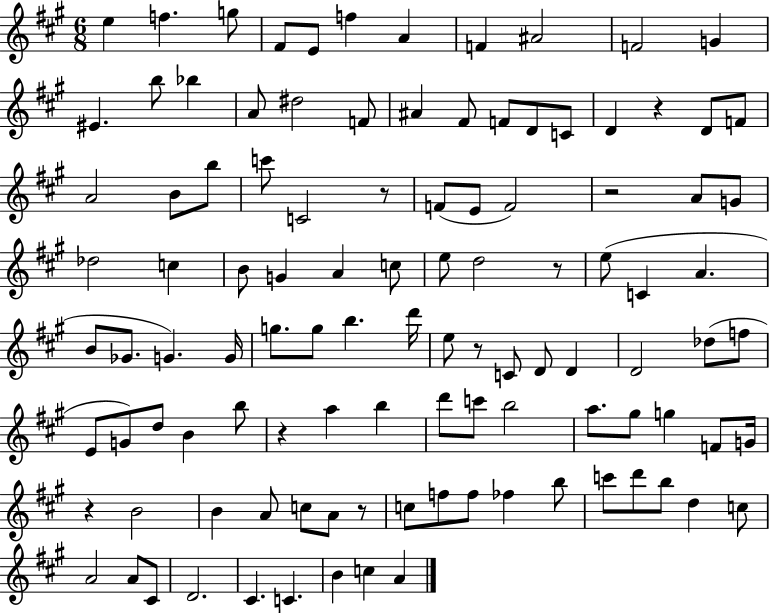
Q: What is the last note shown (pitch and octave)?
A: A4